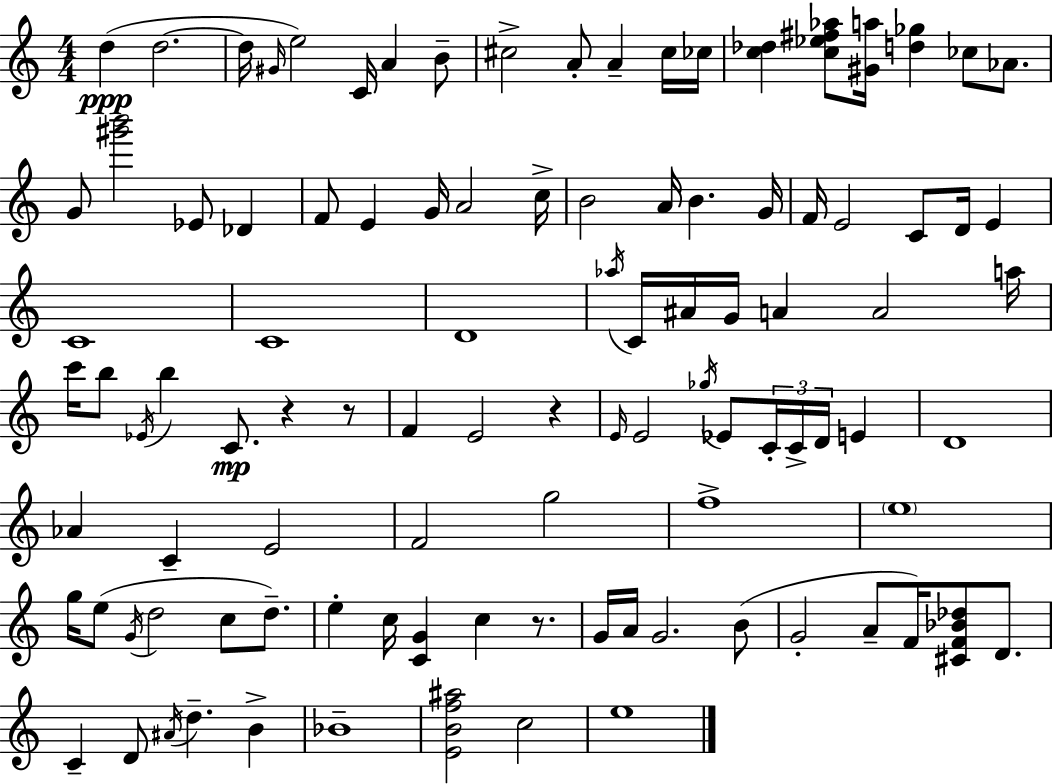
X:1
T:
M:4/4
L:1/8
K:Am
(!ppp!d2 d6- | d/2 {^G/2} e4) C/2 A2 !tenuto!B | !accent!^c4 .A !tenuto!A2 ^c/2 _c/2 | [c_d]2 [c_e^f_a] [^G=a]/2 [=d_g]2 _c _A3/2 |
G [^g'b']4 _E _D2 | F E2 G/2 A4 !accent!c/2 | B4 A/2 B3 G/2 | F/2 E4 C D/2 E2 |
C8 | C8 | D8 | {/_a/2} C/2 ^A/2 G/2 =A2 =A4 =a/2 |
c'/2 b {/_E/2} b2 !mp!C3/2 z2 z | F2 E4 z2 | {E/2} E4 {/_g/2} _E (3.C/2 !accent!C/2 D/2 =E2 | D8 |
_A2 !tenuto!C2 E4 | F4 g4 | !accent!f8 | e8 |
g/2 (e {/G/2} d4 c !tenuto!d3/2) | .e2 c/2 [CG]2 c2 z3/2 | G/2 A/2 G6 (B | .G4 !tenuto!A F/2) [^CF_B_d] =D3/2 |
!tenuto!C2 D {/^A/2} !tenuto!d3 !accent!B2 | !tenuto!_B8 | [EBf^a]4 c4 | e8 |]